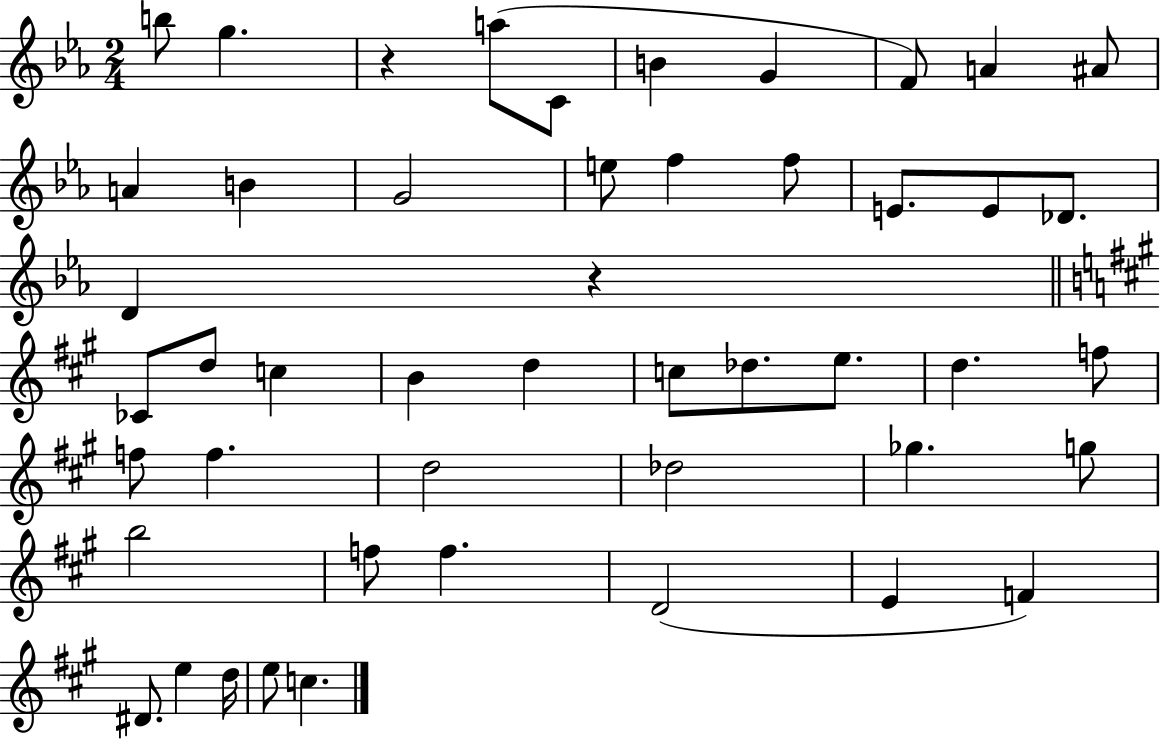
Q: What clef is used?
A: treble